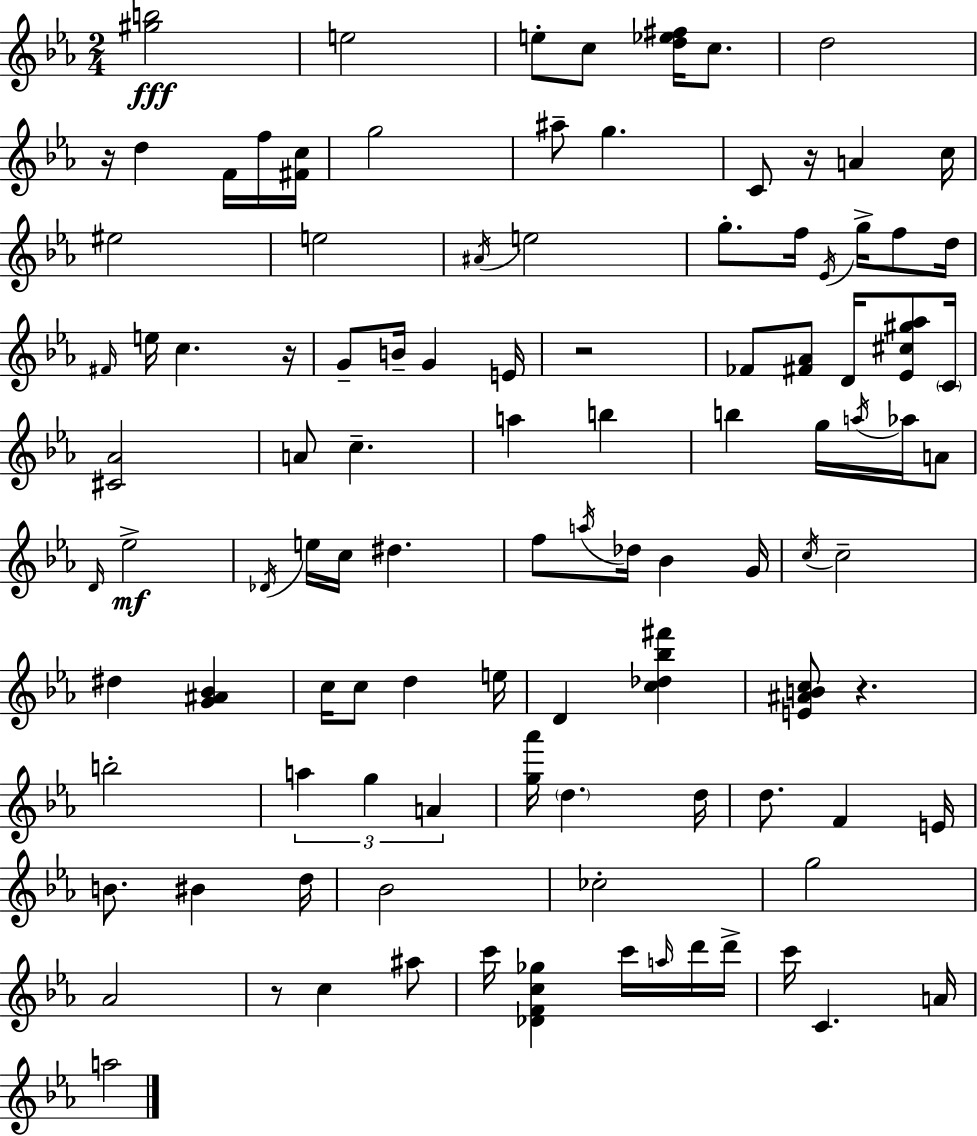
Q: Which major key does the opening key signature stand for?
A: Eb major